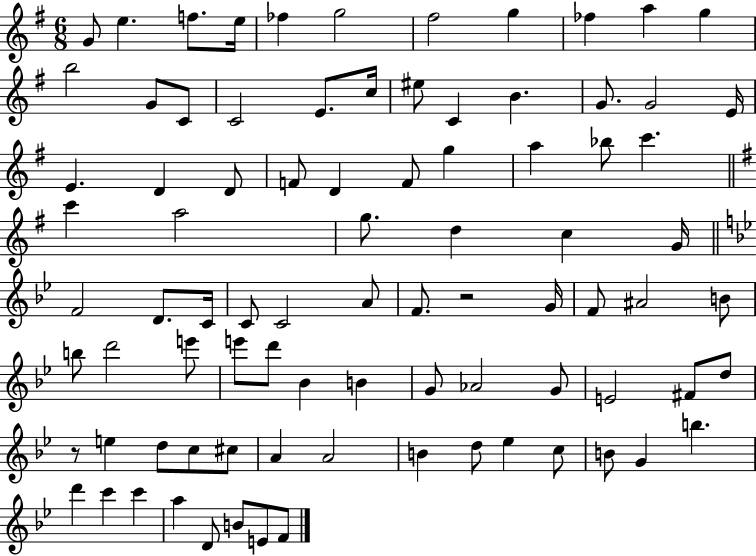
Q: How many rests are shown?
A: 2